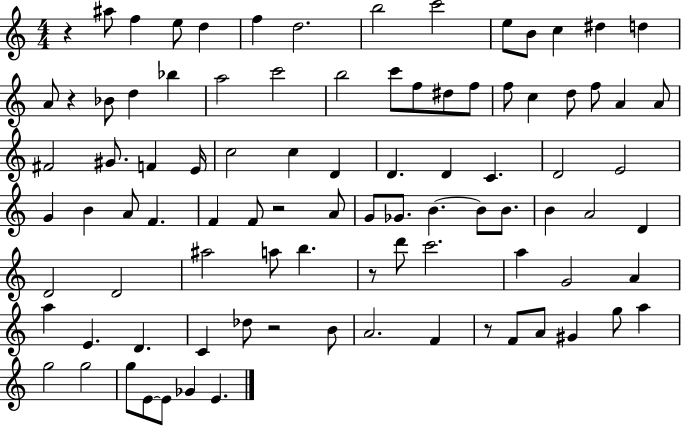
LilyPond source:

{
  \clef treble
  \numericTimeSignature
  \time 4/4
  \key c \major
  r4 ais''8 f''4 e''8 d''4 | f''4 d''2. | b''2 c'''2 | e''8 b'8 c''4 dis''4 d''4 | \break a'8 r4 bes'8 d''4 bes''4 | a''2 c'''2 | b''2 c'''8 f''8 dis''8 f''8 | f''8 c''4 d''8 f''8 a'4 a'8 | \break fis'2 gis'8. f'4 e'16 | c''2 c''4 d'4 | d'4. d'4 c'4. | d'2 e'2 | \break g'4 b'4 a'8 f'4. | f'4 f'8 r2 a'8 | g'8 ges'8. b'4.~ b'8 b'8. | b'4 a'2 d'4 | \break d'2 d'2 | ais''2 a''8 b''4. | r8 d'''8 c'''2. | a''4 g'2 a'4 | \break a''4 e'4. d'4. | c'4 des''8 r2 b'8 | a'2. f'4 | r8 f'8 a'8 gis'4 g''8 a''4 | \break g''2 g''2 | g''8 e'8~ e'8 ges'4 e'4. | \bar "|."
}